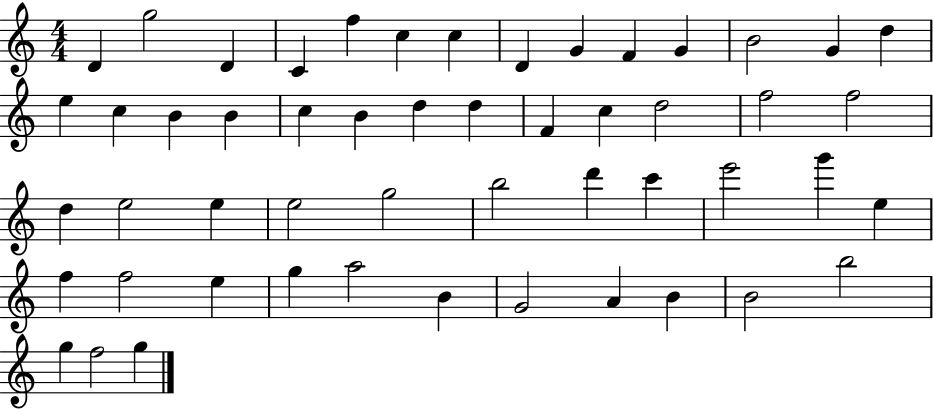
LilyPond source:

{
  \clef treble
  \numericTimeSignature
  \time 4/4
  \key c \major
  d'4 g''2 d'4 | c'4 f''4 c''4 c''4 | d'4 g'4 f'4 g'4 | b'2 g'4 d''4 | \break e''4 c''4 b'4 b'4 | c''4 b'4 d''4 d''4 | f'4 c''4 d''2 | f''2 f''2 | \break d''4 e''2 e''4 | e''2 g''2 | b''2 d'''4 c'''4 | e'''2 g'''4 e''4 | \break f''4 f''2 e''4 | g''4 a''2 b'4 | g'2 a'4 b'4 | b'2 b''2 | \break g''4 f''2 g''4 | \bar "|."
}